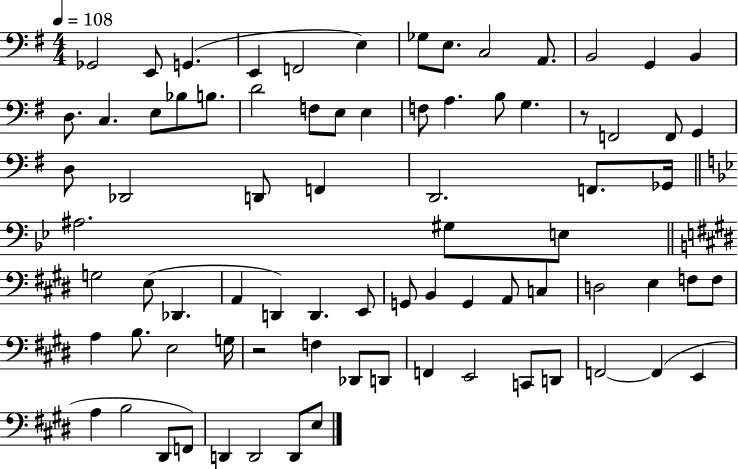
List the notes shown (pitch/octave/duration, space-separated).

Gb2/h E2/e G2/q. E2/q F2/h E3/q Gb3/e E3/e. C3/h A2/e. B2/h G2/q B2/q D3/e. C3/q. E3/e Bb3/e B3/e. D4/h F3/e E3/e E3/q F3/e A3/q. B3/e G3/q. R/e F2/h F2/e G2/q D3/e Db2/h D2/e F2/q D2/h. F2/e. Gb2/s A#3/h. G#3/e E3/e G3/h E3/e Db2/q. A2/q D2/q D2/q. E2/e G2/e B2/q G2/q A2/e C3/q D3/h E3/q F3/e F3/e A3/q B3/e. E3/h G3/s R/h F3/q Db2/e D2/e F2/q E2/h C2/e D2/e F2/h F2/q E2/q A3/q B3/h D#2/e F2/e D2/q D2/h D2/e E3/e